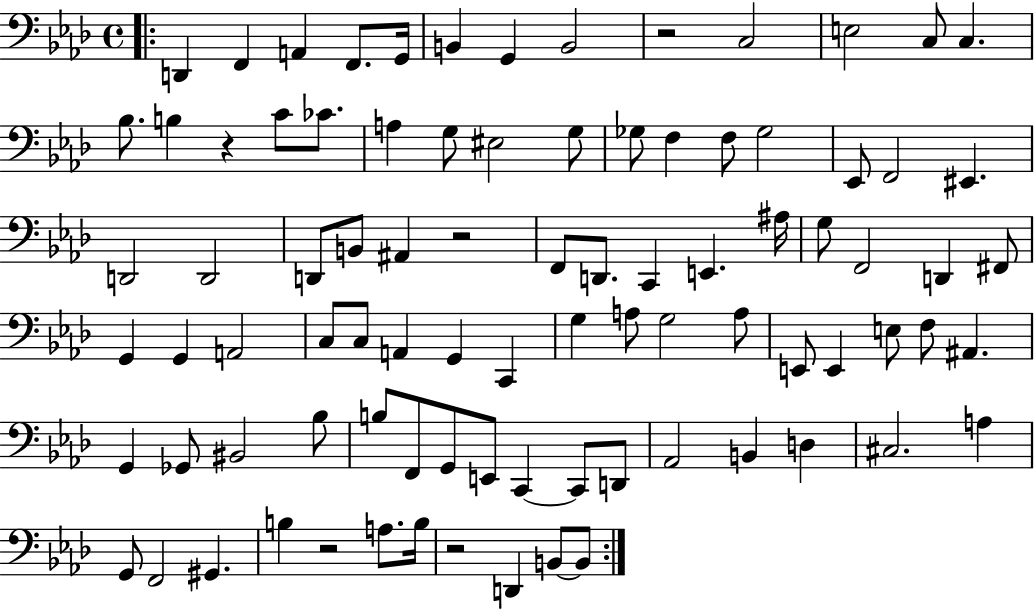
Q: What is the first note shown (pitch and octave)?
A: D2